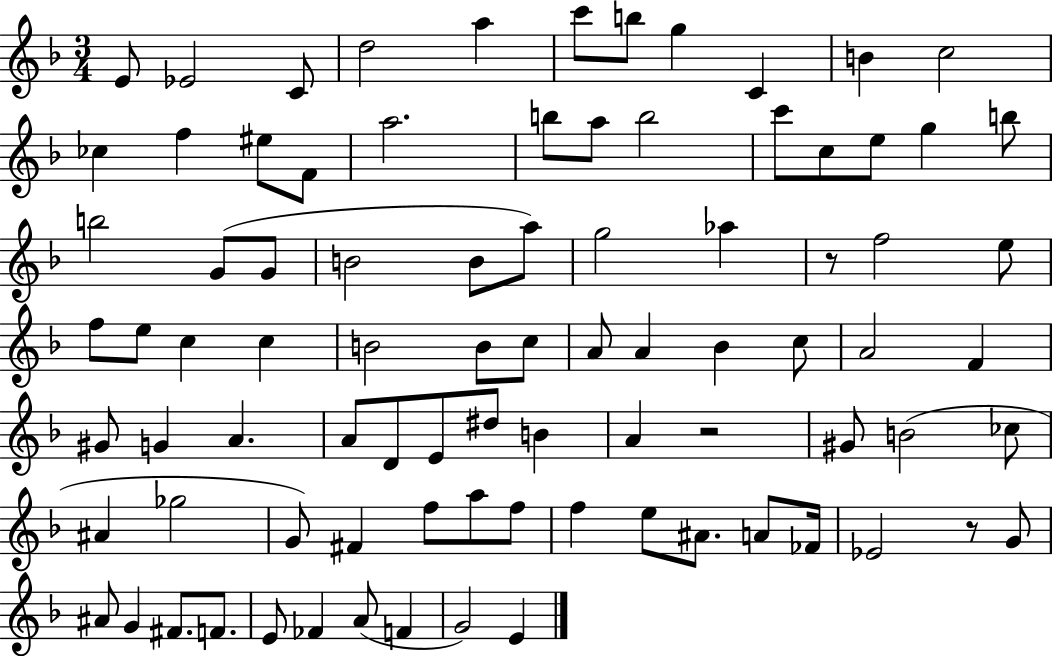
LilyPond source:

{
  \clef treble
  \numericTimeSignature
  \time 3/4
  \key f \major
  e'8 ees'2 c'8 | d''2 a''4 | c'''8 b''8 g''4 c'4 | b'4 c''2 | \break ces''4 f''4 eis''8 f'8 | a''2. | b''8 a''8 b''2 | c'''8 c''8 e''8 g''4 b''8 | \break b''2 g'8( g'8 | b'2 b'8 a''8) | g''2 aes''4 | r8 f''2 e''8 | \break f''8 e''8 c''4 c''4 | b'2 b'8 c''8 | a'8 a'4 bes'4 c''8 | a'2 f'4 | \break gis'8 g'4 a'4. | a'8 d'8 e'8 dis''8 b'4 | a'4 r2 | gis'8 b'2( ces''8 | \break ais'4 ges''2 | g'8) fis'4 f''8 a''8 f''8 | f''4 e''8 ais'8. a'8 fes'16 | ees'2 r8 g'8 | \break ais'8 g'4 fis'8. f'8. | e'8 fes'4 a'8( f'4 | g'2) e'4 | \bar "|."
}